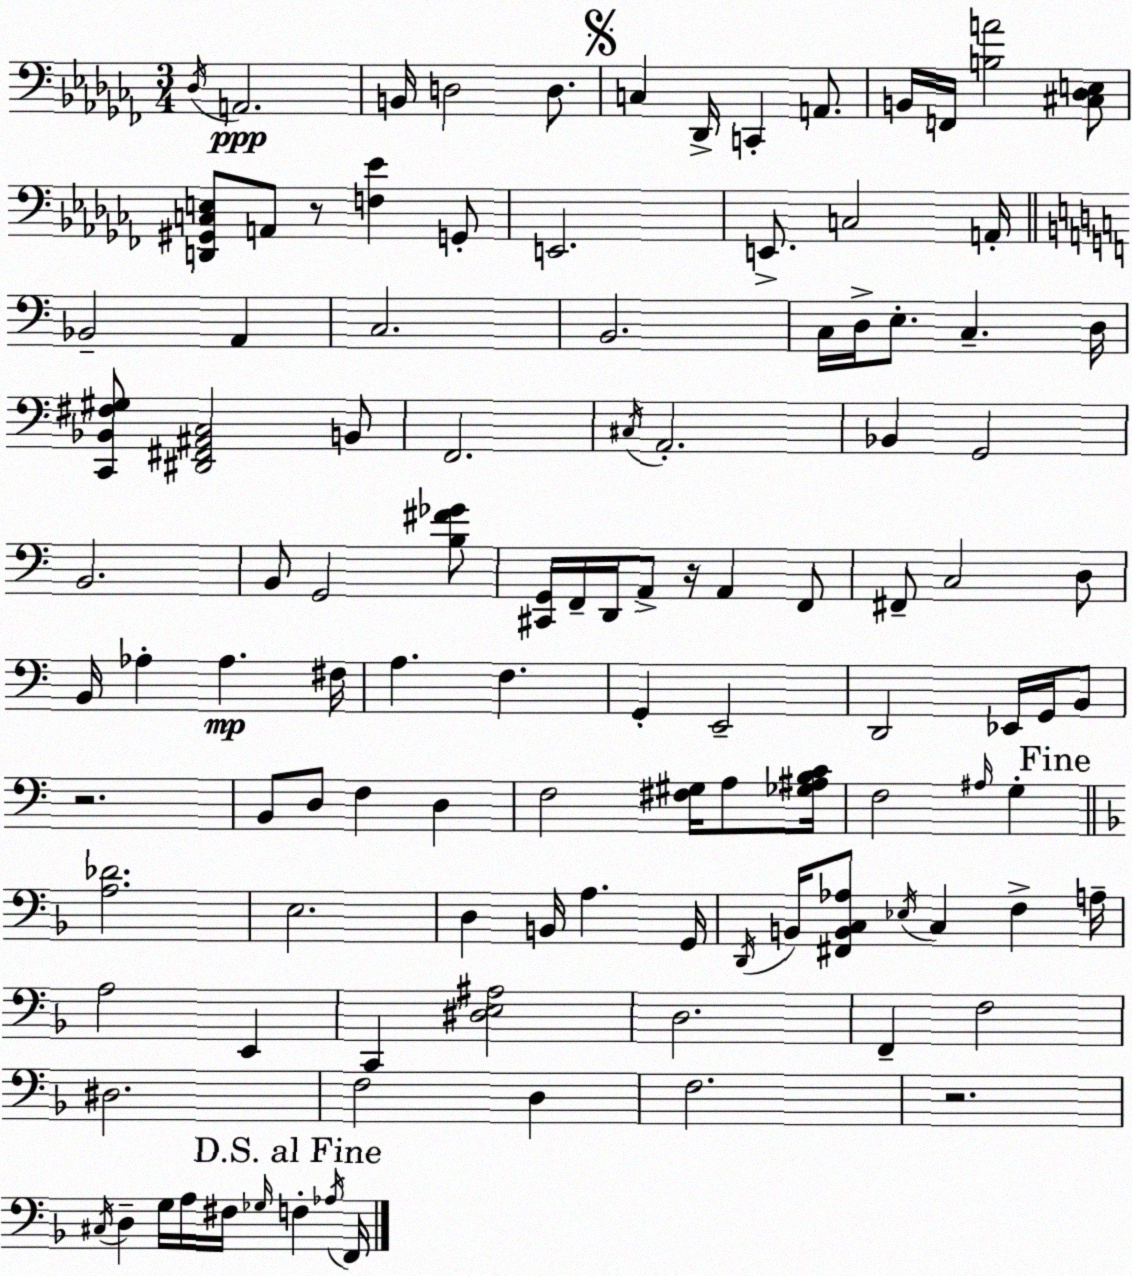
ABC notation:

X:1
T:
M:3/4
L:1/8
K:Abm clef=bass
{/D,/2} !ppp!=A,,6 | =B,,/2 =D,4 =D,3/2 !segno!| =C,2 !accent!D,,/2 .=C,,2 =A,,3/2 | =B,,/2 =F,,/2 [=B,=A]4 [^C,D,=E,] |
[=D,,^G,,=C,=E,] =A,, z [=F,_E]2 .=G,, | =E,,6 | !accent!=E,,3/2 =C,4 .=A,,/2 ||
K:C clef=bass
!tenuto!_B,,4 A,,2 | C,6 | B,,6 | C,/2 !accent!D,/2 .E,3/2 !tenuto!C,3 D,/2 |
[C,,_B,,^F,^G,] [^D,,^F,,^A,,C,]4 =B,, | F,,6 | {/^C,/2} .A,,6 | _B,,2 G,,4 |
B,,6 | B,, G,,4 [B,^F_G] | [^C,,G,,]/2 !tenuto!F,,/2 D,,/2 !accent!A,, z/2 A,,2 F,, | !tenuto!^F,, C,4 D, |
B,,/2 ._A,2 !mp!_A,3 ^F,/2 | A,3 F,3 | .G,,2 !tenuto!E,,4 | D,,4 _E,,/2 G,,/2 B,, |
z6 | B,, D, F,2 D,2 | F,4 [^F,^G,]/2 A, [_G,^A,B,C]/2 | F,4 {^A,/2} .G,2 "^Fine"||
K:F clef=bass
[A,_D]6 | E,6 | D,2 =B,,/2 A,3 G,,/2 | {/D,,/2} =B,,/2 [^F,,=B,,C,_A,] {/_E,/2} C,2 !accent!=F,2 !tenuto!=A,/2 |
A,4 E,,2 | C,,2 [^D,E,^A,]4 | D,6 | !tenuto!F,,2 F,4 |
^D,6 | F,4 D,2 | F,6 | z6 |
{/^C,/2} !tenuto!D,2 G,/2 A,/2 ^F,/2 {_G,/2} .=F,2 {/_A,/2} =F,,/2 "^D.S. al Fine"|]